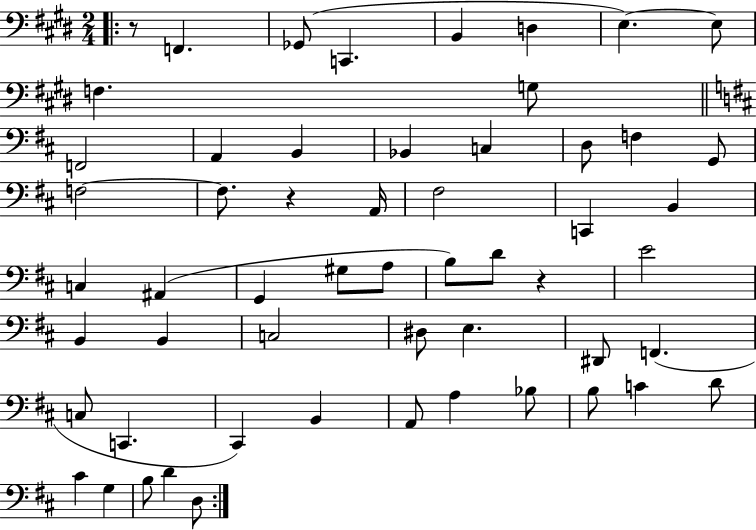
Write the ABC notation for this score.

X:1
T:
M:2/4
L:1/8
K:E clef=bass
|: z =F,,3 | (_G,, =C,,3 | B,,2 =D,2 | E,3-) E, |
=F,3 =G, ||
K:D clef=bass
=F,,4 | A,,2 B,,2 | _B,,2 =C,2 | D, =F,2 G,, |
=F,4- | =F,3/2 z2 A,,/2 | F,4 | =C,,2 B,,2 |
=C,2 (^A,,2 | G,,2 ^G, A, | B,) D z2 | E4 |
B,,2 B,,2 | =C,4 | ^D, E,3 | ^D,, (=F,,3 |
=C, =C,,3 | C,,2) B,,2 | A,, A,2 _B, | B, =C2 D |
C2 G,2 | B, D2 D, :|